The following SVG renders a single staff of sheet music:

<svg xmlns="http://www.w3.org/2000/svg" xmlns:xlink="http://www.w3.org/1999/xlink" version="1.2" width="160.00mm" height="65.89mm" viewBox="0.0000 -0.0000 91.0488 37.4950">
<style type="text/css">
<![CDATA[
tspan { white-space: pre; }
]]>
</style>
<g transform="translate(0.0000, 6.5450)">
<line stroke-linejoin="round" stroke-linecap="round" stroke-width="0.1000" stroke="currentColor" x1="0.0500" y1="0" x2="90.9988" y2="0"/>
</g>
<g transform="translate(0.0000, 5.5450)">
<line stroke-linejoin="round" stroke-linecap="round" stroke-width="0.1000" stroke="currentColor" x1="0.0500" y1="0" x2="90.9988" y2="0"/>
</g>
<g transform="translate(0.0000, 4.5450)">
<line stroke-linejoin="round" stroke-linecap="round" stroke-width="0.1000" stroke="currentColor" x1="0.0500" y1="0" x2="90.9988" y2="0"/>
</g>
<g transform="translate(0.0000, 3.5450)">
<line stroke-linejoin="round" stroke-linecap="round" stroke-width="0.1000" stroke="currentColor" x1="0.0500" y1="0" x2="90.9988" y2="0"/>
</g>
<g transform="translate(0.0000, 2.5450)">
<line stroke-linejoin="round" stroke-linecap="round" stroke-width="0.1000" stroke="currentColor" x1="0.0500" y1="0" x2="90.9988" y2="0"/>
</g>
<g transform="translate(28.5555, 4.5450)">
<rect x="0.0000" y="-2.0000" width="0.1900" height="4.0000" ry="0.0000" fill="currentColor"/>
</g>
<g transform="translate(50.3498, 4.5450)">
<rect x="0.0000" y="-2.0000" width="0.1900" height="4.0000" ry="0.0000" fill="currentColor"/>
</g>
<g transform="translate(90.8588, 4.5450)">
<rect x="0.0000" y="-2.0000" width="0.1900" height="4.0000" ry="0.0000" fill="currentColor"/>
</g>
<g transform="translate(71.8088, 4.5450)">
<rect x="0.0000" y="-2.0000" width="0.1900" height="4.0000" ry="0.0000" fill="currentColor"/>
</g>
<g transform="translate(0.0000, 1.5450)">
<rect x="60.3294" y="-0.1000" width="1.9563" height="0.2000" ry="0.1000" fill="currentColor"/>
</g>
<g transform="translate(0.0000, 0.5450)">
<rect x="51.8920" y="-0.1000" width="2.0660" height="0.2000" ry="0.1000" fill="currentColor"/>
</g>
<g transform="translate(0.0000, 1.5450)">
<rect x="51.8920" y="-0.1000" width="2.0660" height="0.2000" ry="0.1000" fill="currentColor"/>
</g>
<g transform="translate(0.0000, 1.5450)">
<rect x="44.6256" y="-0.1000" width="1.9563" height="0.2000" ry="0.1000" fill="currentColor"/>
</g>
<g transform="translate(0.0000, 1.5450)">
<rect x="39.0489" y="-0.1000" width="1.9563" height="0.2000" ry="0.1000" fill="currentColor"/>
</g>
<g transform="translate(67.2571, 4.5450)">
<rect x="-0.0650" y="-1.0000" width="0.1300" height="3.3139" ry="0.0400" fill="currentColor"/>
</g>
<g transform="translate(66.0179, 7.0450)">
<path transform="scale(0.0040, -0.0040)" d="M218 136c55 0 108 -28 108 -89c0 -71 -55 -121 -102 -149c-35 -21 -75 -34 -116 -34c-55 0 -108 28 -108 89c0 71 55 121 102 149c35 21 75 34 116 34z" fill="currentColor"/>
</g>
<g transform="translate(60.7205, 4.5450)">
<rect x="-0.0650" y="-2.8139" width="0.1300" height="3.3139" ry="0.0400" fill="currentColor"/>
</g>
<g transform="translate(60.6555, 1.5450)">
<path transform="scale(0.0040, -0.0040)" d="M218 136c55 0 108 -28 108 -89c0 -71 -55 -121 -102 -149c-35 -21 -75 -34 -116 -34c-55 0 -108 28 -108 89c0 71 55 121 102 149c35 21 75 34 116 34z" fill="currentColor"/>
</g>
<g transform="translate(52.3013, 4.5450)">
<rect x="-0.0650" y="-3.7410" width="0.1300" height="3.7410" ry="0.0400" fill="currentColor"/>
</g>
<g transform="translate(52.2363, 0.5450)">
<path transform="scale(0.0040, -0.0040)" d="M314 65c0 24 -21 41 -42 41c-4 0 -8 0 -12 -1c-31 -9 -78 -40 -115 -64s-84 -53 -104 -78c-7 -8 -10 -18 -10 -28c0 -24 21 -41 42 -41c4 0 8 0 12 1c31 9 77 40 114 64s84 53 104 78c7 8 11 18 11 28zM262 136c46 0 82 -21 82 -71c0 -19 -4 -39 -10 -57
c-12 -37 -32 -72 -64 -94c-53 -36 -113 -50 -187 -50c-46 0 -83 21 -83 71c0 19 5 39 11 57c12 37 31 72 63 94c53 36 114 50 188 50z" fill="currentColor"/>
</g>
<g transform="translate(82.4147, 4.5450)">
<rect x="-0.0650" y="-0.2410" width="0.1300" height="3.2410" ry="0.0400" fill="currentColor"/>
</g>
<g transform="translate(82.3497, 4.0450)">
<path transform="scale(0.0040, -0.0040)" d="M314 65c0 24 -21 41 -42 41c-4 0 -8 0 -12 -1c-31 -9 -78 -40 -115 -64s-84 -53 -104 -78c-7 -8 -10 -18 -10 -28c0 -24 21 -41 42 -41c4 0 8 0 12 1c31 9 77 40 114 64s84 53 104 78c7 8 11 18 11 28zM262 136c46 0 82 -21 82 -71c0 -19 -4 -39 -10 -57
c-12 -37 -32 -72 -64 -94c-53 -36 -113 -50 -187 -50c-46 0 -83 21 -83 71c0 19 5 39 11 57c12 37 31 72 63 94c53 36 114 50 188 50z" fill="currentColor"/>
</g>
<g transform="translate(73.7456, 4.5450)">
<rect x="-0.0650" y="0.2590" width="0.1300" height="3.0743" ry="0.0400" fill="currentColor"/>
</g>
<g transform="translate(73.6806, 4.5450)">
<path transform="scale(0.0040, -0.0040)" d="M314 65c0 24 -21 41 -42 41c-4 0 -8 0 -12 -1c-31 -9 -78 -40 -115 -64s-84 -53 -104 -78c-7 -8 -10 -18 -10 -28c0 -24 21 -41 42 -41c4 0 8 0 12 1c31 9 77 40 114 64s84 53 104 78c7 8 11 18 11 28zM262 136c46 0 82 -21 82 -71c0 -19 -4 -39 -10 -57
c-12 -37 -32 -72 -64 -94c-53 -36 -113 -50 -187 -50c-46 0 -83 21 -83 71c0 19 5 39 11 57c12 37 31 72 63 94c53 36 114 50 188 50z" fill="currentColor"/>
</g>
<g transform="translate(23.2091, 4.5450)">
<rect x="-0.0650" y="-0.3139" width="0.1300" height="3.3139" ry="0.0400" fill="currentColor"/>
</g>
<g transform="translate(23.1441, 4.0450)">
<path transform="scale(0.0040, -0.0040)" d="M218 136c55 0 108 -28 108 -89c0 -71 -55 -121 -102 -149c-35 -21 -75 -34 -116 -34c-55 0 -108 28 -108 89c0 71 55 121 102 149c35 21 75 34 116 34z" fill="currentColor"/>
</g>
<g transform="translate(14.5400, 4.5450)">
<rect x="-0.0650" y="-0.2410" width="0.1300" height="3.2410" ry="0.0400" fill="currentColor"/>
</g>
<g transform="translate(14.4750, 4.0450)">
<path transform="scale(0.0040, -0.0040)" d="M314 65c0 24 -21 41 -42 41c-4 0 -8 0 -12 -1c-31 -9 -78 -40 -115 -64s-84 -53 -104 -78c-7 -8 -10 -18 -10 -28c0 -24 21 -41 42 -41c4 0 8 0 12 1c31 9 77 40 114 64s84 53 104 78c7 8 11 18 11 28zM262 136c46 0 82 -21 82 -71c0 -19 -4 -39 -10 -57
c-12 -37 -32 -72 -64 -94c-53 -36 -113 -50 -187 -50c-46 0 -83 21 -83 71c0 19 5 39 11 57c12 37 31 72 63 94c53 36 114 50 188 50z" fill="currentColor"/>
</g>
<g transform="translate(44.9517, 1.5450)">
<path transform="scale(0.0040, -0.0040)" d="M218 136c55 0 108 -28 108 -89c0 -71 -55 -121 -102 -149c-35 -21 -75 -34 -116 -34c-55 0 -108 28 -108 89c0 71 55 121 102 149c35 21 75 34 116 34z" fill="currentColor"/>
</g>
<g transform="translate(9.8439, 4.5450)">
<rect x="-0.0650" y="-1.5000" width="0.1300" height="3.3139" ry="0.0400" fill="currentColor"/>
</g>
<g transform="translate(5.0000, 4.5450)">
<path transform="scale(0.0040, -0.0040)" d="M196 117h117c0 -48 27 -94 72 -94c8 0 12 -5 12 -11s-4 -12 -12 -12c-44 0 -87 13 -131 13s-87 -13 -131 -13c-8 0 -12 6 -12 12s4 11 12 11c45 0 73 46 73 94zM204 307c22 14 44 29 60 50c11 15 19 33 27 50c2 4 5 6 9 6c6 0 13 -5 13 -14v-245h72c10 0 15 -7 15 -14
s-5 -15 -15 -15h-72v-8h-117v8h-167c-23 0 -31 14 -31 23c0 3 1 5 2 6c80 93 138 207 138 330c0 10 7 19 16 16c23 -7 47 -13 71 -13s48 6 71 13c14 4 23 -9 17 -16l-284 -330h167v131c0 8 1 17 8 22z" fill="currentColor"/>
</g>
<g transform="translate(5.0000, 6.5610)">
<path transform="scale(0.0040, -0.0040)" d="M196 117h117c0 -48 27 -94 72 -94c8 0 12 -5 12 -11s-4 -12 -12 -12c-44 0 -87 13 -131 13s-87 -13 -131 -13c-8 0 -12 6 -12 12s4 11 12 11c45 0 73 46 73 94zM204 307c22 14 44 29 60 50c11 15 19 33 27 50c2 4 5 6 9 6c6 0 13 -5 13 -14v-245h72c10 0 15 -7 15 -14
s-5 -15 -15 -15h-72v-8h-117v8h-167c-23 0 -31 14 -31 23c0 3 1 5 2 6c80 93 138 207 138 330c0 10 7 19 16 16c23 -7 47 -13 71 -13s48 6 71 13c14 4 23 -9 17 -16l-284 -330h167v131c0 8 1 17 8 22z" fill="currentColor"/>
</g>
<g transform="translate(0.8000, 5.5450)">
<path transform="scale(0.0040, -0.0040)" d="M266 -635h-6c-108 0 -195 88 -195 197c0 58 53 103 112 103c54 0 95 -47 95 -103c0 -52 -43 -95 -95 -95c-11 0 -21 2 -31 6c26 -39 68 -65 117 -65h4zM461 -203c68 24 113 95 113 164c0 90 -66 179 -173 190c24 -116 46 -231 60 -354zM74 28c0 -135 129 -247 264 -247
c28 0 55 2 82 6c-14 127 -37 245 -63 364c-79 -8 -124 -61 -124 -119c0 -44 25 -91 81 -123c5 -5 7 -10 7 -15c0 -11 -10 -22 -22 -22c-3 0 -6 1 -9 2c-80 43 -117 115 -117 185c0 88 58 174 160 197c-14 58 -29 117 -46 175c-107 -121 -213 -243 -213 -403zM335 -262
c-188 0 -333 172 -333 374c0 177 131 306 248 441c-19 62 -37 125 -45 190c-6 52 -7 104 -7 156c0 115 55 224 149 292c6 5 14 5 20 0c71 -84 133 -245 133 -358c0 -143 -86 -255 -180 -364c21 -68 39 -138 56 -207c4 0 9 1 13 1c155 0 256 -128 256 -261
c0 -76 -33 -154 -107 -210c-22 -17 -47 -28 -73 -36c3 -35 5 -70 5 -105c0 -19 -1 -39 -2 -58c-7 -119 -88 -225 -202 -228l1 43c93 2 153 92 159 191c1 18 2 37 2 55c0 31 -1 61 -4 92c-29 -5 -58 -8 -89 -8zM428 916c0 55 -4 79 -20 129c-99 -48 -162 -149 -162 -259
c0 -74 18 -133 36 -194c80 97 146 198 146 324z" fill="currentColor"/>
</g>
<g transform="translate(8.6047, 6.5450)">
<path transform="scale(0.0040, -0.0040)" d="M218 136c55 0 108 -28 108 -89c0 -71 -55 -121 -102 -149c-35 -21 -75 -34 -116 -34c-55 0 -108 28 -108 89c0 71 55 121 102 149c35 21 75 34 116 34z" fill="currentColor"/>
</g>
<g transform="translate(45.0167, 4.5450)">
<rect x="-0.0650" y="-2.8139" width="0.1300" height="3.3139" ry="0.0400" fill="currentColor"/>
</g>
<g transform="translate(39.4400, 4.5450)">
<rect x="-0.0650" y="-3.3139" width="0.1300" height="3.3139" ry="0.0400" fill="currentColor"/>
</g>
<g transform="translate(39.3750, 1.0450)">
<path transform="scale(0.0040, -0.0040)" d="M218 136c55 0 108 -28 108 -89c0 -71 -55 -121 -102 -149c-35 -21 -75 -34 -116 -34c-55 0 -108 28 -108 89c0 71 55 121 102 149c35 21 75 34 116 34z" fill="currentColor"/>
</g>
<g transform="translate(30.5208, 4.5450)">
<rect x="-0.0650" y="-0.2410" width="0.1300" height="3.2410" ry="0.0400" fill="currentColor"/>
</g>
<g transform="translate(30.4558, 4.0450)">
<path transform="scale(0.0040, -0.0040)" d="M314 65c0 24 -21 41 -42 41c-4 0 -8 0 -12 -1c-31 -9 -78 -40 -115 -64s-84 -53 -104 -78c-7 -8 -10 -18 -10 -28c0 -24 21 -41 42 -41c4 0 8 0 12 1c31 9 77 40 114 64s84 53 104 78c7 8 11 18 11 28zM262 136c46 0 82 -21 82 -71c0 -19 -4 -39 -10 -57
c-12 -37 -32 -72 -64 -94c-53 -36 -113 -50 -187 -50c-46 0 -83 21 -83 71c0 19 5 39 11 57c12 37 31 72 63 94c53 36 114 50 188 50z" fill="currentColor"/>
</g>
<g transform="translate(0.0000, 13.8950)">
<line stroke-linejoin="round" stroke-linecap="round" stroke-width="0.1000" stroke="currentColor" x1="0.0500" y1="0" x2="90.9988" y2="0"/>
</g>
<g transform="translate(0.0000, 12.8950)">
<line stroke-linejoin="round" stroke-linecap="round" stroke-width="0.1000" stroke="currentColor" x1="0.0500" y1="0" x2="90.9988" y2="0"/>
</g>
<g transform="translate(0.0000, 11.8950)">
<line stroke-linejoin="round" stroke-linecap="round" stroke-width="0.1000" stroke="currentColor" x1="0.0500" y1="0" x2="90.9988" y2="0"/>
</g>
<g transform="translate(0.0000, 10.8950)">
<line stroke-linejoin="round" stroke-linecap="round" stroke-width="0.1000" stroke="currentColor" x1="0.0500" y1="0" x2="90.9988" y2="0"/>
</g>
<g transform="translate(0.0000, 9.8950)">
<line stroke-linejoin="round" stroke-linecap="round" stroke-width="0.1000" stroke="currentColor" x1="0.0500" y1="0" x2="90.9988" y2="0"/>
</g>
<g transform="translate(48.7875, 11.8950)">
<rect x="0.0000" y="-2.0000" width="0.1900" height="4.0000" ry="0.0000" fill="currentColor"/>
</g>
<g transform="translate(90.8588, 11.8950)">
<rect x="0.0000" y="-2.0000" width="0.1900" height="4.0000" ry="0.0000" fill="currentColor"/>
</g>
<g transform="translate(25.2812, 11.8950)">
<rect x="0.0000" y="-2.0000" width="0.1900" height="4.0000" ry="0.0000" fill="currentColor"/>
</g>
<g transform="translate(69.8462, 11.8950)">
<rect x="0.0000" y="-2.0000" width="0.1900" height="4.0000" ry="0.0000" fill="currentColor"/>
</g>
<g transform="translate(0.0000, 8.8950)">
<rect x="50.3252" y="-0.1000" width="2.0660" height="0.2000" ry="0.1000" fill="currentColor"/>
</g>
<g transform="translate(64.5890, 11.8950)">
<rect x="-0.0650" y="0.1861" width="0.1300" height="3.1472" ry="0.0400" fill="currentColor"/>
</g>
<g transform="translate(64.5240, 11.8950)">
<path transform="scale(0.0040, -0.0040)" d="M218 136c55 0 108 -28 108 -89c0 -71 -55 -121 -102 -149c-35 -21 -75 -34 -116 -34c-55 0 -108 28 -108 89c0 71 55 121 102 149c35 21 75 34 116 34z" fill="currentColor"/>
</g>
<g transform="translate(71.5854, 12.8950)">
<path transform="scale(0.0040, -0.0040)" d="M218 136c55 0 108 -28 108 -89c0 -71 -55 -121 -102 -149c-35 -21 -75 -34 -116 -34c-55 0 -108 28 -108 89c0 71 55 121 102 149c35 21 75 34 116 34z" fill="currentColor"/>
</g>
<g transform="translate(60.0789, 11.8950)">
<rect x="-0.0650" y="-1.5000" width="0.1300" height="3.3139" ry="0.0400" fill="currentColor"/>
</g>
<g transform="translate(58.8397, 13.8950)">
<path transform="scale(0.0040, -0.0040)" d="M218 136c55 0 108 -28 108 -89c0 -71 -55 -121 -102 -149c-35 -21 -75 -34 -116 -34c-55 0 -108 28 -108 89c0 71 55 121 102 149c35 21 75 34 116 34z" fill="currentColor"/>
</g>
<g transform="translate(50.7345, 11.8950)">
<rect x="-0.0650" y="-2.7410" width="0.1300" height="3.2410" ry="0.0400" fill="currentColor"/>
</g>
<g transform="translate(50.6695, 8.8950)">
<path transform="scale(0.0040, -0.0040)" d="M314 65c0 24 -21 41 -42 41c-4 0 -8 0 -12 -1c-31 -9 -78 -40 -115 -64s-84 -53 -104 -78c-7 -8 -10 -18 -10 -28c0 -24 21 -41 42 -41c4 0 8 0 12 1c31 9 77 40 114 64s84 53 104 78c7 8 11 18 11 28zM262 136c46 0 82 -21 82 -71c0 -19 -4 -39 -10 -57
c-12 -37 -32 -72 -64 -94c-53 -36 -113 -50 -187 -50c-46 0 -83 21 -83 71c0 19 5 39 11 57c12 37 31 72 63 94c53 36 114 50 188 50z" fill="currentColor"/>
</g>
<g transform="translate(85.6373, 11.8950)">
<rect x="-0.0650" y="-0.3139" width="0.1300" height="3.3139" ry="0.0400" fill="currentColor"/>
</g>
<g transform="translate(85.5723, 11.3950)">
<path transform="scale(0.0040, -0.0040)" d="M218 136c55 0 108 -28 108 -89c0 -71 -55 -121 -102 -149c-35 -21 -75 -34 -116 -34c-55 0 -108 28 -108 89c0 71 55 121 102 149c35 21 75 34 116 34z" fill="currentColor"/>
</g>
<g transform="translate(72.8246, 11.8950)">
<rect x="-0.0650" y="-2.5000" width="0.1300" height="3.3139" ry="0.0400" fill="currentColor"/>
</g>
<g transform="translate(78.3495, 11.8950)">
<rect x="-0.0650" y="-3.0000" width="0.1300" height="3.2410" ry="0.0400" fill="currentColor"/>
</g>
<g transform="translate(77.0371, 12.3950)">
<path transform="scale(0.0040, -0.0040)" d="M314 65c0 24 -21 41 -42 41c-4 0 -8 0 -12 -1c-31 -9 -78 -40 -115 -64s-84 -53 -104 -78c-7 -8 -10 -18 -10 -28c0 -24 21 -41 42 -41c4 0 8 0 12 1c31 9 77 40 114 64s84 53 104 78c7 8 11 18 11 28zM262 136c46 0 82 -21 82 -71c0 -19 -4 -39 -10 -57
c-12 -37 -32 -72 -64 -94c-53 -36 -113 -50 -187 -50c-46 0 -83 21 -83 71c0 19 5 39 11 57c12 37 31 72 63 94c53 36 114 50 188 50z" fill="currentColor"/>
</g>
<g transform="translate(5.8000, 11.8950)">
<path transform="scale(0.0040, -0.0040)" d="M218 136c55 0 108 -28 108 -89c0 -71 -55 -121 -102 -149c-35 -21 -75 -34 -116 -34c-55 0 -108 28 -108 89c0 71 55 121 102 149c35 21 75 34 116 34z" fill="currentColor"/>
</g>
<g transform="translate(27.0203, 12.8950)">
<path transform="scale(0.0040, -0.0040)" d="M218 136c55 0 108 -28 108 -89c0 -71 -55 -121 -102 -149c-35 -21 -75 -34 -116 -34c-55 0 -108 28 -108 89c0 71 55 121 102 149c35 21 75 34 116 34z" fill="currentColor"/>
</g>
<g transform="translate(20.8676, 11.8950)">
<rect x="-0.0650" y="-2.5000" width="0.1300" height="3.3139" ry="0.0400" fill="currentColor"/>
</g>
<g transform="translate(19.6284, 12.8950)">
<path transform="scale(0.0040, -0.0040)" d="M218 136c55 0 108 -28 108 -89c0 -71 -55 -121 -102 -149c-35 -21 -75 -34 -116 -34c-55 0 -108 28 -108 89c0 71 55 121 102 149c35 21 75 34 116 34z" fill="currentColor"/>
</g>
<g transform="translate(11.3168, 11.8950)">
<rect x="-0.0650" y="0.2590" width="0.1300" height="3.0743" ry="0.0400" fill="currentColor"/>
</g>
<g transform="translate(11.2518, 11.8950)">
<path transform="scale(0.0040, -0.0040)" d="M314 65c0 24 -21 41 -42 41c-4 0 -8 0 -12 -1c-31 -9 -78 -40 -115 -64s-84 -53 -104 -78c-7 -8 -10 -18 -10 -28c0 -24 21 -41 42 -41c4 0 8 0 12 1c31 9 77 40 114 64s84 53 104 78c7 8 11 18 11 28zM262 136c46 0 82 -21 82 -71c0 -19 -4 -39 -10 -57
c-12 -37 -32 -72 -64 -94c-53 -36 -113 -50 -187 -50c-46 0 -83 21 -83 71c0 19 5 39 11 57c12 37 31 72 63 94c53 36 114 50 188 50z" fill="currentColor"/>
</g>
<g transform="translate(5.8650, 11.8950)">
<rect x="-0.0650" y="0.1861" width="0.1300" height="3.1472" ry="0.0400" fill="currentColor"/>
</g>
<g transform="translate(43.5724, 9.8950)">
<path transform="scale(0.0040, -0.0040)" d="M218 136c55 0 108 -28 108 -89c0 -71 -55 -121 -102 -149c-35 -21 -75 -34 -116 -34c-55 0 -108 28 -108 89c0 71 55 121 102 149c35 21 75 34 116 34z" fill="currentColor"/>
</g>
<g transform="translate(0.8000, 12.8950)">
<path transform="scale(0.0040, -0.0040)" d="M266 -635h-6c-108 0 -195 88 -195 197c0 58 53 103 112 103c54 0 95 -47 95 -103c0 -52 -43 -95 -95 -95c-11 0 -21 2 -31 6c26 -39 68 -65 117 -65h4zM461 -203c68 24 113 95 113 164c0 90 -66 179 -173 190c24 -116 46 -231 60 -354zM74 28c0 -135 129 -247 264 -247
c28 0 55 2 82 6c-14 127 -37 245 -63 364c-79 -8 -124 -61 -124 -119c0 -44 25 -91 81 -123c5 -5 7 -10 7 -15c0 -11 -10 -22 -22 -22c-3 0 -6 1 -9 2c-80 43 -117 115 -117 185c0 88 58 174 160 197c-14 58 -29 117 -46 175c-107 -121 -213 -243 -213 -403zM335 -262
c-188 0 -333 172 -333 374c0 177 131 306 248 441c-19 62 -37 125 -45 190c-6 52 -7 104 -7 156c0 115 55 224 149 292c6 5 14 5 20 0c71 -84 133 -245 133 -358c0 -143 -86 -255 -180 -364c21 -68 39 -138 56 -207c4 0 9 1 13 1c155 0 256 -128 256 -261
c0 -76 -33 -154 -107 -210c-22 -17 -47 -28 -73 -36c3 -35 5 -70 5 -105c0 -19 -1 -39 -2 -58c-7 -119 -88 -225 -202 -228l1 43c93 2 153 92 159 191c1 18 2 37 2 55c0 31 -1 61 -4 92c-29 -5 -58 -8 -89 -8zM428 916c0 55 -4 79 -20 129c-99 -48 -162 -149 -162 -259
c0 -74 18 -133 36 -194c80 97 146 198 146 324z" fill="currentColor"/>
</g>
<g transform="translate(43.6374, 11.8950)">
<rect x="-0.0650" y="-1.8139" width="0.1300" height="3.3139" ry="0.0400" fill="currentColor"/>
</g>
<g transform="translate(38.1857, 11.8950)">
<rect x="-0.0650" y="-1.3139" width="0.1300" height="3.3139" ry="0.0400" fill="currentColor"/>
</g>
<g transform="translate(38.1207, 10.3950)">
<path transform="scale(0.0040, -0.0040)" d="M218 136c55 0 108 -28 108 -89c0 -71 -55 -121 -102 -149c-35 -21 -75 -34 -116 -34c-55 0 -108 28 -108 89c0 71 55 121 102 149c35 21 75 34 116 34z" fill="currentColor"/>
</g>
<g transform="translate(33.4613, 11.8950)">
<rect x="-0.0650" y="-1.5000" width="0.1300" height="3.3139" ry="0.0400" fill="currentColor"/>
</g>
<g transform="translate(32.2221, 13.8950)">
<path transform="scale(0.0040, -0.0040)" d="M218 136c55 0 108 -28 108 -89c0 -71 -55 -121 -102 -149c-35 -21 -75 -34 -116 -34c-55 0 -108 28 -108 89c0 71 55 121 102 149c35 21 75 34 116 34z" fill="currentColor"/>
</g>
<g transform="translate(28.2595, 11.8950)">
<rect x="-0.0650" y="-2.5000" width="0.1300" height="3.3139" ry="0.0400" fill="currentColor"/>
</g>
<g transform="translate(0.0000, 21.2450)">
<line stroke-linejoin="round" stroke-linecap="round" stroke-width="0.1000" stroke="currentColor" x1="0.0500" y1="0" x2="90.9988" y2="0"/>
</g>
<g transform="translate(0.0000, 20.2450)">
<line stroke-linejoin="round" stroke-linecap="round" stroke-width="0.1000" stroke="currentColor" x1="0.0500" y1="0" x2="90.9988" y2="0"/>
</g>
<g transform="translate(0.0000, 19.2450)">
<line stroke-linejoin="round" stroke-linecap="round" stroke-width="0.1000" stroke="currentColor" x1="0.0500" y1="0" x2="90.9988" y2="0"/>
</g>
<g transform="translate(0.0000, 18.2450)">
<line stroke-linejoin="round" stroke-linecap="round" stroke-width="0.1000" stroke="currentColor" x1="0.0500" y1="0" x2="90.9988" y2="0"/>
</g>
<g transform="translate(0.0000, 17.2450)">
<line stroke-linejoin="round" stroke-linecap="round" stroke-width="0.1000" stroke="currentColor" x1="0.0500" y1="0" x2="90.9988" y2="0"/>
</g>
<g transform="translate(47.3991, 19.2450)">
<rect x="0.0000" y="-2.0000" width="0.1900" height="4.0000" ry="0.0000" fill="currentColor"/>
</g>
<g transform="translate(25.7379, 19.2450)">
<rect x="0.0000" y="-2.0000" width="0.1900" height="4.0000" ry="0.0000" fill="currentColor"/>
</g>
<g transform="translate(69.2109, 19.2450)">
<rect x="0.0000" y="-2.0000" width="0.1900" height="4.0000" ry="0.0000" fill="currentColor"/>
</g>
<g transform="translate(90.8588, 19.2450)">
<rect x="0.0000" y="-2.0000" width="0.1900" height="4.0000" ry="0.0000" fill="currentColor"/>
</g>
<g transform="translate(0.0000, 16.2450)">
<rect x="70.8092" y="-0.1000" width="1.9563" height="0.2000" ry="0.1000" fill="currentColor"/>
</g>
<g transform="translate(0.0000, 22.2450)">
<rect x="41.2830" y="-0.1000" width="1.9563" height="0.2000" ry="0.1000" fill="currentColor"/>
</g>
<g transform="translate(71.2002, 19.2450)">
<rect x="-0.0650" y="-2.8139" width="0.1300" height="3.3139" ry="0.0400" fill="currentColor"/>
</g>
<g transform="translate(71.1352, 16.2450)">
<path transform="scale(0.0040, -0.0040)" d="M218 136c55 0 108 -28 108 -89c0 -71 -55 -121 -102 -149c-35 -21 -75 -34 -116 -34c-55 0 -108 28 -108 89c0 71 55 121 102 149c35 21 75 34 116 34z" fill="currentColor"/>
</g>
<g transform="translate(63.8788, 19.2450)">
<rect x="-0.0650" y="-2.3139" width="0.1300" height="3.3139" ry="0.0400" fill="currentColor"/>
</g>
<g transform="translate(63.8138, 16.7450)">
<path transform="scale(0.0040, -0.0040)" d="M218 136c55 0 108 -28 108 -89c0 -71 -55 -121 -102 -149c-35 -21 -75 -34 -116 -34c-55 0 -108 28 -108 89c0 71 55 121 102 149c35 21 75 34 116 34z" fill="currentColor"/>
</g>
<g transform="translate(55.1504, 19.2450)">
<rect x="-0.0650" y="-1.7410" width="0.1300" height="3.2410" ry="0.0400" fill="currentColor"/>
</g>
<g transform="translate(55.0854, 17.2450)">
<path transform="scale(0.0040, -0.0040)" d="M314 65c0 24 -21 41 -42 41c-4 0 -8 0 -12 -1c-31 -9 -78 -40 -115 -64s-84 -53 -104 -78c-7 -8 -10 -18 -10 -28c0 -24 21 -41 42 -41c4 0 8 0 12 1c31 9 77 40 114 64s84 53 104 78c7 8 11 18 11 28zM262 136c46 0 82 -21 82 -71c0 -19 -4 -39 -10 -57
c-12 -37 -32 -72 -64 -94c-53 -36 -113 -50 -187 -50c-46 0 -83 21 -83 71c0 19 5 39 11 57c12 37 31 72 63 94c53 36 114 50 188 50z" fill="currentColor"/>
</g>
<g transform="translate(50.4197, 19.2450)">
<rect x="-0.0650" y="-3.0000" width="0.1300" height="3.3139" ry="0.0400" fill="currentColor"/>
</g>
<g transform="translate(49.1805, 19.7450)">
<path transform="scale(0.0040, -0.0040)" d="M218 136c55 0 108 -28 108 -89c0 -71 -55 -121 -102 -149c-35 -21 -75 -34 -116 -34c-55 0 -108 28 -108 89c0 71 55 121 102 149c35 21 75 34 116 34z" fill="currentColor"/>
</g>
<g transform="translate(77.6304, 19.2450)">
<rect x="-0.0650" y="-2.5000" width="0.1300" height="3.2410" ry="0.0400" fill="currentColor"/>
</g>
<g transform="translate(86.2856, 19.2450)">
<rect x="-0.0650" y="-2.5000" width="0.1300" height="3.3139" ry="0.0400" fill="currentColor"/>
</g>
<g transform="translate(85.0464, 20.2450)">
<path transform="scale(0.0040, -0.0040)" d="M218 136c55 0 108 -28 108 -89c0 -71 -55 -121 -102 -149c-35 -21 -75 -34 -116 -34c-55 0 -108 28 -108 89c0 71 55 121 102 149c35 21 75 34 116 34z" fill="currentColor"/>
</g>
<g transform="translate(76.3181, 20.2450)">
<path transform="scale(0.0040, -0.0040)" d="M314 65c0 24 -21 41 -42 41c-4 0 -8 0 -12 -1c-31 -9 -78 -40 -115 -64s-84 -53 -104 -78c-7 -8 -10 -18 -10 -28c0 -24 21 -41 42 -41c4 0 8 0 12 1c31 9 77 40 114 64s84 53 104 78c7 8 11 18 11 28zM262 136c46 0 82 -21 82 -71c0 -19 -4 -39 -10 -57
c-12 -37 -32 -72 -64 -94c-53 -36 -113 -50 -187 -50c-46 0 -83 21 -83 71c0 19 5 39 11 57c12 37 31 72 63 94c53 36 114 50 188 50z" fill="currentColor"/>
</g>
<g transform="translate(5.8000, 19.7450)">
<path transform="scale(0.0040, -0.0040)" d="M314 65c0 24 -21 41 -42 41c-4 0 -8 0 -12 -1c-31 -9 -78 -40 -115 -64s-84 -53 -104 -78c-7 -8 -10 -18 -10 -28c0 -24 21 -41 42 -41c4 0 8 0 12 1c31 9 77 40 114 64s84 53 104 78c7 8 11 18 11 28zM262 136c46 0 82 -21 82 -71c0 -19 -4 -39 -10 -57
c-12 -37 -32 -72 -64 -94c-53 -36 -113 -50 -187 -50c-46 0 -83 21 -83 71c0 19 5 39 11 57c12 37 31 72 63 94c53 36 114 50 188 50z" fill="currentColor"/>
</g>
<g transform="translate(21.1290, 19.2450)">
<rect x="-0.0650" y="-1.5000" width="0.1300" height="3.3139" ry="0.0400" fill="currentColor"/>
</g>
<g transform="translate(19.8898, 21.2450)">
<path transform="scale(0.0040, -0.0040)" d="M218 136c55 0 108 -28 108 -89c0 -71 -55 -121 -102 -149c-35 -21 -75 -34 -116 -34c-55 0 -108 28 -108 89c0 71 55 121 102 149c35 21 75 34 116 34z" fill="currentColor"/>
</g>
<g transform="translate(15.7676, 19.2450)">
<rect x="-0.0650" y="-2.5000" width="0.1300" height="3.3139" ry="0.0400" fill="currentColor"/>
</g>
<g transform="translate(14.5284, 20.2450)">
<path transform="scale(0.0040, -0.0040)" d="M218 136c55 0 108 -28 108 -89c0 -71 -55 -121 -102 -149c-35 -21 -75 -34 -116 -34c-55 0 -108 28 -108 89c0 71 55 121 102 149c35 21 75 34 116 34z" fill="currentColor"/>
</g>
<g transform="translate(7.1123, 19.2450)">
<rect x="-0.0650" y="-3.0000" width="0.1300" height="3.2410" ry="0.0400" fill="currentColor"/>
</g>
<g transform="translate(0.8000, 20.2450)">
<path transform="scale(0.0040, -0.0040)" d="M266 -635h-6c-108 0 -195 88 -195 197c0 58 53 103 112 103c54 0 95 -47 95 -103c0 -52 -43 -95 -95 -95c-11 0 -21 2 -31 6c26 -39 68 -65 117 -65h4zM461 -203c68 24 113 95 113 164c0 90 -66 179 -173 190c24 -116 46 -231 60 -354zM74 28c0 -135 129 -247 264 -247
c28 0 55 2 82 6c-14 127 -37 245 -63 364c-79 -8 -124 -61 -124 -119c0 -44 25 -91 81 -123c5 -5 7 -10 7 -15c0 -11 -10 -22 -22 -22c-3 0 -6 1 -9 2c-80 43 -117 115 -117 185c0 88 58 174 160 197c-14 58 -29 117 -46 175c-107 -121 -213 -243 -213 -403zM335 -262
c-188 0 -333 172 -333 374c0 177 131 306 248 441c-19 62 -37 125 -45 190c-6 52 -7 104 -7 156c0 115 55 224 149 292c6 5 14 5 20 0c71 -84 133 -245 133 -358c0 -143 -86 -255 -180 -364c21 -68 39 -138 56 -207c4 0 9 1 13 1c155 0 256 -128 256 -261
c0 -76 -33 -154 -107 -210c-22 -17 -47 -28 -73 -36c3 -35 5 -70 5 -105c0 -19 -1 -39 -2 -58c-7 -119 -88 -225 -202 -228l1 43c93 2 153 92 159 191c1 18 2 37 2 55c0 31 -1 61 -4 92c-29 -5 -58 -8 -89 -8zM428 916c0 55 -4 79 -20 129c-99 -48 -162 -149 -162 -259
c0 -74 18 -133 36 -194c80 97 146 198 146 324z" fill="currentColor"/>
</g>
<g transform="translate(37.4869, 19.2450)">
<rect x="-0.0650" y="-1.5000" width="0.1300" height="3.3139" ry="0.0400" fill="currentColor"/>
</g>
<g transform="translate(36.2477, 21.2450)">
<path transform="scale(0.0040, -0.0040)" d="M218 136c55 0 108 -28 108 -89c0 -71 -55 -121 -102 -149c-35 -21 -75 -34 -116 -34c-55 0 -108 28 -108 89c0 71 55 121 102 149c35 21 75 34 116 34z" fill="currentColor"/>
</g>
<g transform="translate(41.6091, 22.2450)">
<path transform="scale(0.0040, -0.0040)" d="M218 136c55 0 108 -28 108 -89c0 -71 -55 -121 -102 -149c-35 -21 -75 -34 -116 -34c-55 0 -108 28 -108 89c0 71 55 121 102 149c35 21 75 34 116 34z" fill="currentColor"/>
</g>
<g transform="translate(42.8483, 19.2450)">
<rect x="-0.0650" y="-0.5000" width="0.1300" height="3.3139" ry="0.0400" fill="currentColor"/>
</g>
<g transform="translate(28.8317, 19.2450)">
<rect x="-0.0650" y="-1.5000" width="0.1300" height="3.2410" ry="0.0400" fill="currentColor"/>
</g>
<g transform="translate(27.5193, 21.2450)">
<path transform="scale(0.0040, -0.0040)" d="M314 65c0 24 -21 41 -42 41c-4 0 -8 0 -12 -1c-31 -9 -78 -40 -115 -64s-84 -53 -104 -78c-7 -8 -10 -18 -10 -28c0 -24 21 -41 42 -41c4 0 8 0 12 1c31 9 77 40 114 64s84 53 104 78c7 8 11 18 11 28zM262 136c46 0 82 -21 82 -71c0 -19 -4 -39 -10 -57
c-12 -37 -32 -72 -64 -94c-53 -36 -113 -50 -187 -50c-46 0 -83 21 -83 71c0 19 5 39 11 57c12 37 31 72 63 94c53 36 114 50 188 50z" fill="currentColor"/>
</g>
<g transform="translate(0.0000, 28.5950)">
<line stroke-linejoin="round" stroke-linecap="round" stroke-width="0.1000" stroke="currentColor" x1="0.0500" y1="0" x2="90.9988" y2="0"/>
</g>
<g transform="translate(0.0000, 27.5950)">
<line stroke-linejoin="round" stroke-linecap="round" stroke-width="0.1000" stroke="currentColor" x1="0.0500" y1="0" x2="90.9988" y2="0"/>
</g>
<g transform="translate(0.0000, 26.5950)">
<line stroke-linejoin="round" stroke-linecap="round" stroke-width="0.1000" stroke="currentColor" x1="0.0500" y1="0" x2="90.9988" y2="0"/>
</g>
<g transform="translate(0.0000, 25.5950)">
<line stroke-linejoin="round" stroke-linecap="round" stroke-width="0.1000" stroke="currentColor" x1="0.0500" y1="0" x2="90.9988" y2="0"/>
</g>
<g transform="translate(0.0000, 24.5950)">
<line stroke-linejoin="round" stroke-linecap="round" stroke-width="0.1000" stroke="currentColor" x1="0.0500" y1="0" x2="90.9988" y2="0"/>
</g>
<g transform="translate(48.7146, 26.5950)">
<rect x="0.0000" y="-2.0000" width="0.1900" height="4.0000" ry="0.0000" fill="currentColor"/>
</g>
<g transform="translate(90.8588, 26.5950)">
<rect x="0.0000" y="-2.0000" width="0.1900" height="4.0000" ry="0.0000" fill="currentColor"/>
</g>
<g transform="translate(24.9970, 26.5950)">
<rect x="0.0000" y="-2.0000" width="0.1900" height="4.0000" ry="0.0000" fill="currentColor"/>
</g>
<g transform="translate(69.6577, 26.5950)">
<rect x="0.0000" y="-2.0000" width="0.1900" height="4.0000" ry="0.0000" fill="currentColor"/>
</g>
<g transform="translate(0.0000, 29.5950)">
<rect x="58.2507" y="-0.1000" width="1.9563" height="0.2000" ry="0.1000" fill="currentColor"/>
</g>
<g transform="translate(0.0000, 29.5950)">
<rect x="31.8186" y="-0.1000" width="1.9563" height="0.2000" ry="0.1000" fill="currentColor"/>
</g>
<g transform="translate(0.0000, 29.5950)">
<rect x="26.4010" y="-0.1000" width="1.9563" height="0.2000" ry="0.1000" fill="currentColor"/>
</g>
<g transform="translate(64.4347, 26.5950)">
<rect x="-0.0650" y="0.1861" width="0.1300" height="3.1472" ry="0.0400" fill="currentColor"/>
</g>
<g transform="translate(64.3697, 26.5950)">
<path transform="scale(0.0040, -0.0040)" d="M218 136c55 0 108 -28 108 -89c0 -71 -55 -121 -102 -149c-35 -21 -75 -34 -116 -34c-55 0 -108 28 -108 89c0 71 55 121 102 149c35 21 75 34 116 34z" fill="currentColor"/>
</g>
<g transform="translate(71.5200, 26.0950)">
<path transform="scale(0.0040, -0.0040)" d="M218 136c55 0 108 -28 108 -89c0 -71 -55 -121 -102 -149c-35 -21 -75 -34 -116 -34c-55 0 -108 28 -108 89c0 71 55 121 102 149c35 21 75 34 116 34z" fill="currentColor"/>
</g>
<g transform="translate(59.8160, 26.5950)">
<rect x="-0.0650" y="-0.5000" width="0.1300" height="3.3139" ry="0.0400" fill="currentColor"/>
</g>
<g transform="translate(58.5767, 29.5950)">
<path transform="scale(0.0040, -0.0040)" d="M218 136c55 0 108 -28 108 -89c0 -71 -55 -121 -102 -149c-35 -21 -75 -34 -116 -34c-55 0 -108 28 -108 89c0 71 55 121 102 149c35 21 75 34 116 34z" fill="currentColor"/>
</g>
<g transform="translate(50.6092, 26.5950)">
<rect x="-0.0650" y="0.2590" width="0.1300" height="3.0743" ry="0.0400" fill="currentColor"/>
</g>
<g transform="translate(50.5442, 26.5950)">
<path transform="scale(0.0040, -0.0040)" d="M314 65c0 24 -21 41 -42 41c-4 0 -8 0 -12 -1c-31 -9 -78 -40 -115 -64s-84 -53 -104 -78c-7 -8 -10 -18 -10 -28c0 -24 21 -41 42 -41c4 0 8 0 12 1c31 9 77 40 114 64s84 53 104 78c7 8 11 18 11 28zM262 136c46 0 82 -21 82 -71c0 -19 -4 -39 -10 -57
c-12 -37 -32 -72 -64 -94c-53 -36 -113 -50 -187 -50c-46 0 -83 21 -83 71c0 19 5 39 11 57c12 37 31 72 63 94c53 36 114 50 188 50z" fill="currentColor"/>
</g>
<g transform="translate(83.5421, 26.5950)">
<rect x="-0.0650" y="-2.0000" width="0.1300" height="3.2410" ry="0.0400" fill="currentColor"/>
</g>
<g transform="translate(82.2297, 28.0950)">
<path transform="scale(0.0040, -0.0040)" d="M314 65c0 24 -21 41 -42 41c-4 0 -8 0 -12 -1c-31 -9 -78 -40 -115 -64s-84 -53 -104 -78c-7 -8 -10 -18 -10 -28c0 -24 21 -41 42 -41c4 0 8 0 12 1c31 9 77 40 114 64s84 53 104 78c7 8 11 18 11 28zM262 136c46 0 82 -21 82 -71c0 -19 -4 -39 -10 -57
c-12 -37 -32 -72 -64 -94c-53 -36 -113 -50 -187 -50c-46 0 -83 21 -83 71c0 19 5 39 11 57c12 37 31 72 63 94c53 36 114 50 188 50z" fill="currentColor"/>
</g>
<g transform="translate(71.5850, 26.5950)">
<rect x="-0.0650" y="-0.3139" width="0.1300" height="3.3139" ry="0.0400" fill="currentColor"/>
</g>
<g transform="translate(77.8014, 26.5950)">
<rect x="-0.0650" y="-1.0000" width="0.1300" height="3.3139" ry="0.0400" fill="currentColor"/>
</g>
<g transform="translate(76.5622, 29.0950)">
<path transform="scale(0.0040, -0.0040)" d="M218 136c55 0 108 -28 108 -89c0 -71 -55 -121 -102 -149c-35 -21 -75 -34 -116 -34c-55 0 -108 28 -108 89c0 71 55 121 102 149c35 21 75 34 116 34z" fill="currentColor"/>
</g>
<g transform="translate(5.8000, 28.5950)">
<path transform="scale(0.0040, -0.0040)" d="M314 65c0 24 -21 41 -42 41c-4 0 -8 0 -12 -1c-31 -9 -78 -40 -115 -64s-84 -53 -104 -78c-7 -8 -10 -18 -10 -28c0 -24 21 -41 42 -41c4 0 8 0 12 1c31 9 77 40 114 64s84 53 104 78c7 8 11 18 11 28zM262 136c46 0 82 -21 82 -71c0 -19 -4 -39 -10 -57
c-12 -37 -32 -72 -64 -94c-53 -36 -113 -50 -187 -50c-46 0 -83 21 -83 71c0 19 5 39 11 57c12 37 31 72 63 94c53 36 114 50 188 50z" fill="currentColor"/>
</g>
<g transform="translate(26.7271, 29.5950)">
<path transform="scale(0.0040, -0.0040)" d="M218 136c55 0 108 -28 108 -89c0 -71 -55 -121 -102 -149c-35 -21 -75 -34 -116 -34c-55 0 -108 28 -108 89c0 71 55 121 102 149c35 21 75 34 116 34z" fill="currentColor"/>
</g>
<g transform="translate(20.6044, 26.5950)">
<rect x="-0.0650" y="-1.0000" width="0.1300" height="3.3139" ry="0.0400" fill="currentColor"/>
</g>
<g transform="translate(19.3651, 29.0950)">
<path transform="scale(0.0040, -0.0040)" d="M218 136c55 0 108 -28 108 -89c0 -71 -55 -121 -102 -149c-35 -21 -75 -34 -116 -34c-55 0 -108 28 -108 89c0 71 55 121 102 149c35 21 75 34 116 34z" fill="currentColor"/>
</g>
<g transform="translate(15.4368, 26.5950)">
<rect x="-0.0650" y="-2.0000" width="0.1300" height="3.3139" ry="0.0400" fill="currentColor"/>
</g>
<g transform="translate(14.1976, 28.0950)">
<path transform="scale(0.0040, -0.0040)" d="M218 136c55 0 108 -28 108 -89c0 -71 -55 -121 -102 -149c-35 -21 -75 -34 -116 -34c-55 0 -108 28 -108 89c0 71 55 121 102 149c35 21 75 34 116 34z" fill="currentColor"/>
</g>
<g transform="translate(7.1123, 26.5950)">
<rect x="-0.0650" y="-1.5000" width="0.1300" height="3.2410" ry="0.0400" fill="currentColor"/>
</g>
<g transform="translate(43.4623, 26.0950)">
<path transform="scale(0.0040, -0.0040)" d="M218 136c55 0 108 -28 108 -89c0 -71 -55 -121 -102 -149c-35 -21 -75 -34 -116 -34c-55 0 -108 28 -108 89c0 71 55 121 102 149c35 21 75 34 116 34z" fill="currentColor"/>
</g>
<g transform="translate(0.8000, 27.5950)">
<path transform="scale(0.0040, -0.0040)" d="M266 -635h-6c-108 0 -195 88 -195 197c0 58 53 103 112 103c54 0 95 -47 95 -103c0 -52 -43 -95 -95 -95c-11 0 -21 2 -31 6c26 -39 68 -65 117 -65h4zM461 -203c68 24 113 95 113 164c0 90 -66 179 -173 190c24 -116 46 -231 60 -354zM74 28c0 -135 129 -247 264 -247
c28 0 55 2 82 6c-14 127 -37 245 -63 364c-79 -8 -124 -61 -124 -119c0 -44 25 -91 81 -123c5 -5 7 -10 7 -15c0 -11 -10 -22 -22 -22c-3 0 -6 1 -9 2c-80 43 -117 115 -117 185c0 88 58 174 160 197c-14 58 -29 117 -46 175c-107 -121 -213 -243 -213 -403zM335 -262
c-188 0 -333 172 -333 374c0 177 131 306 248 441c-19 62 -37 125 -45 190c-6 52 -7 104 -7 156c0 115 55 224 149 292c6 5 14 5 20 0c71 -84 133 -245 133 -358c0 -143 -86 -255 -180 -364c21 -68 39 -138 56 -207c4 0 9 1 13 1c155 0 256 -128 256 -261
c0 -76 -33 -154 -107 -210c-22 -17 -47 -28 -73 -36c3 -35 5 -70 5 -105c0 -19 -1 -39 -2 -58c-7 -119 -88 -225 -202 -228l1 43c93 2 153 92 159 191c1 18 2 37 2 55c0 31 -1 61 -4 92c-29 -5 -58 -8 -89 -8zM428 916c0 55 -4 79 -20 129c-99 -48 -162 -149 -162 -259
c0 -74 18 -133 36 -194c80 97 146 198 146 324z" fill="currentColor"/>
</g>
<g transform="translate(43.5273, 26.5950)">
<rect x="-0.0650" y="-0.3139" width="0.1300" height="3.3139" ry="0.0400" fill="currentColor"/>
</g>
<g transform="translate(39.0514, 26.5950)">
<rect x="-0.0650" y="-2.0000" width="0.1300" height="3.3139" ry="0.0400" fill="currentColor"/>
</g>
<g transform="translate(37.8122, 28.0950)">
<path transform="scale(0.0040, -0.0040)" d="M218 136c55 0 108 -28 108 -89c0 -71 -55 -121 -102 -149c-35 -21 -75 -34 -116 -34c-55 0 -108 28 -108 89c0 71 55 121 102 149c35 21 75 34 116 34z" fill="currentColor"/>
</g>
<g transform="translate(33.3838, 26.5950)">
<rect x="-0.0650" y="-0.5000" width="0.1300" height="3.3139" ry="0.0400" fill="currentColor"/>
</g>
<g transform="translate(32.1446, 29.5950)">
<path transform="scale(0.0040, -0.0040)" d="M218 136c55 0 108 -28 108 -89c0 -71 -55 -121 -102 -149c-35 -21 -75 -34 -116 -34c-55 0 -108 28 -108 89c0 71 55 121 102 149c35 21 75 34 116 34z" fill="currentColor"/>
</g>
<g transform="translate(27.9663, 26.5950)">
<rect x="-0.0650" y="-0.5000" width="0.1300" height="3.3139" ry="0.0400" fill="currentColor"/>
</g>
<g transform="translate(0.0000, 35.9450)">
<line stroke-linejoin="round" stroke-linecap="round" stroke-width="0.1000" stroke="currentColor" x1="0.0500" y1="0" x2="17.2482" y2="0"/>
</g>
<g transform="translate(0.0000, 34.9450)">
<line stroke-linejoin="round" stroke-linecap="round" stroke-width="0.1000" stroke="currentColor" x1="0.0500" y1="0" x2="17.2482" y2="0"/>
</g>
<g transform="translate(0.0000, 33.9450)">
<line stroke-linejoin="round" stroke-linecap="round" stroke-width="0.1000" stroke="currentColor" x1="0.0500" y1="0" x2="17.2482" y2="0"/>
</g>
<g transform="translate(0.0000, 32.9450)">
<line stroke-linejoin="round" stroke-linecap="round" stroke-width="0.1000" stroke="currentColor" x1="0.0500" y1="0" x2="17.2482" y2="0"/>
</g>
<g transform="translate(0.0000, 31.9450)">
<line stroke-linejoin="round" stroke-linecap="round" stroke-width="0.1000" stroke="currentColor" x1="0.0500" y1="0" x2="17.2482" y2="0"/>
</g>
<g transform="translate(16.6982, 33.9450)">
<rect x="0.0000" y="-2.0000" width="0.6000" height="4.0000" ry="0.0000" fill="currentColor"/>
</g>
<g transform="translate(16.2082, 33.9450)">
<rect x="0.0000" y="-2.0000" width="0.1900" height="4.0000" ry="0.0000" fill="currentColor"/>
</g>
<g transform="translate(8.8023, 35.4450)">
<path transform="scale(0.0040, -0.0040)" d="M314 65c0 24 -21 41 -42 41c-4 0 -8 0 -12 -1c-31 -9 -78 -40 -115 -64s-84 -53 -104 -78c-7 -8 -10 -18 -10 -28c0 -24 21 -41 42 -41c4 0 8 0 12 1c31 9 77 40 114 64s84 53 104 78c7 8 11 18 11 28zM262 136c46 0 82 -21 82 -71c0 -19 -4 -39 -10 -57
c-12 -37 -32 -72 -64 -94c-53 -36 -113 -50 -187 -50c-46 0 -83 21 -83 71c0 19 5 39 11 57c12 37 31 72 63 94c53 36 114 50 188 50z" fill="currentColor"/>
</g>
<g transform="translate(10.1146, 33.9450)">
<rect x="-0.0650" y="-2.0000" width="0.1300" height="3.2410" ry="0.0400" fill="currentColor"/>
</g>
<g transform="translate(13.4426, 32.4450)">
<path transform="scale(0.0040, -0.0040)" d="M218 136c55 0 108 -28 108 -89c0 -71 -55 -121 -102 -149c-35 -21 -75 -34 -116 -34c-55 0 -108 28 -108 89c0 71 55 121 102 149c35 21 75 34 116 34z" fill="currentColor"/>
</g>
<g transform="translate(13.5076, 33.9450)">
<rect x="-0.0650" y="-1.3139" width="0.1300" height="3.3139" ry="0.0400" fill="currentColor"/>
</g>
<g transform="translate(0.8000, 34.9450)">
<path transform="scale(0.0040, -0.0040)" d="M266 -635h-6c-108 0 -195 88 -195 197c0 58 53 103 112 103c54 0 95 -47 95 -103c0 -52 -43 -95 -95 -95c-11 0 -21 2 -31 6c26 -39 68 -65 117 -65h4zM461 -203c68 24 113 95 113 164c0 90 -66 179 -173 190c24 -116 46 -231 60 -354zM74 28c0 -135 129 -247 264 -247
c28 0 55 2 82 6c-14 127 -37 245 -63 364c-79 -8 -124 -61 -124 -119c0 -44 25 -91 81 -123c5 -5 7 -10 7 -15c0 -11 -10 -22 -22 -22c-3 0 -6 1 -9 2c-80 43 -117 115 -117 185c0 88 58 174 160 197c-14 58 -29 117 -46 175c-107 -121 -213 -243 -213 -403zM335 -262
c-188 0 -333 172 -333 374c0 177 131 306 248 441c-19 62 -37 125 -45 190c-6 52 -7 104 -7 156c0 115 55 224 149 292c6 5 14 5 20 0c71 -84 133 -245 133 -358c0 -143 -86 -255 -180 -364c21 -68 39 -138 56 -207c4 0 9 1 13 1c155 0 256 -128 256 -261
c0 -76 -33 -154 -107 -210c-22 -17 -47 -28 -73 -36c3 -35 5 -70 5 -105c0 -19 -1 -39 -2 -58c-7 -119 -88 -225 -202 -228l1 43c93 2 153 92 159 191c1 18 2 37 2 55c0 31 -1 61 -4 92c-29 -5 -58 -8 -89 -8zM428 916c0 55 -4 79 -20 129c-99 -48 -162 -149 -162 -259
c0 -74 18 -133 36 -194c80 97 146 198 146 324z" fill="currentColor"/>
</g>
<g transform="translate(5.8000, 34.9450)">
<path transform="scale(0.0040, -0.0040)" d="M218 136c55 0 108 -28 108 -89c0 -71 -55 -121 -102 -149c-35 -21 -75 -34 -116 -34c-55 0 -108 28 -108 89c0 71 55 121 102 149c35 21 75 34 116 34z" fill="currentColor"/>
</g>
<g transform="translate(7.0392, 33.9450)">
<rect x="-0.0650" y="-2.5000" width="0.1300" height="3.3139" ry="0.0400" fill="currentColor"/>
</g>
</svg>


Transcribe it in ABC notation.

X:1
T:
M:4/4
L:1/8
K:C
E2 c4 c2 | c4 b2 a2 | c'4 a2 D2 | B4 c4 |
B2 B4 G2 | G2 E2 e2 f2 | a4 E2 B2 | G2 A4 c2 |
A4 G2 E2 | E4 E2 C2 | A2 f4 g2 | a2 G4 G2 |
E4 F2 D2 | C2 C2 F2 c2 | B4 C2 B2 | c2 D2 F4 |
G2 F4 e2 |]